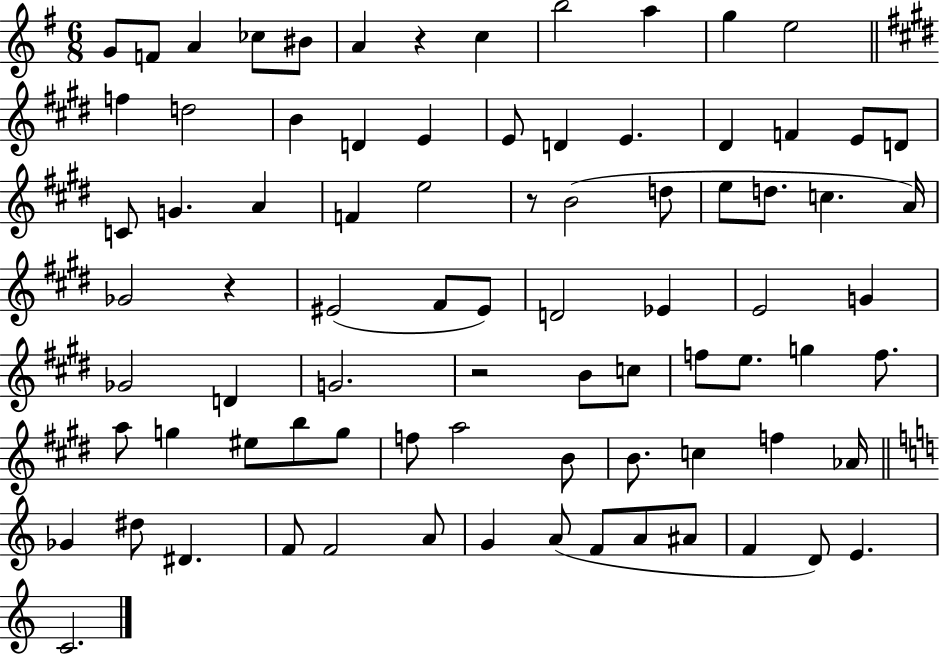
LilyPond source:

{
  \clef treble
  \numericTimeSignature
  \time 6/8
  \key g \major
  g'8 f'8 a'4 ces''8 bis'8 | a'4 r4 c''4 | b''2 a''4 | g''4 e''2 | \break \bar "||" \break \key e \major f''4 d''2 | b'4 d'4 e'4 | e'8 d'4 e'4. | dis'4 f'4 e'8 d'8 | \break c'8 g'4. a'4 | f'4 e''2 | r8 b'2( d''8 | e''8 d''8. c''4. a'16) | \break ges'2 r4 | eis'2( fis'8 eis'8) | d'2 ees'4 | e'2 g'4 | \break ges'2 d'4 | g'2. | r2 b'8 c''8 | f''8 e''8. g''4 f''8. | \break a''8 g''4 eis''8 b''8 g''8 | f''8 a''2 b'8 | b'8. c''4 f''4 aes'16 | \bar "||" \break \key a \minor ges'4 dis''8 dis'4. | f'8 f'2 a'8 | g'4 a'8( f'8 a'8 ais'8 | f'4 d'8) e'4. | \break c'2. | \bar "|."
}